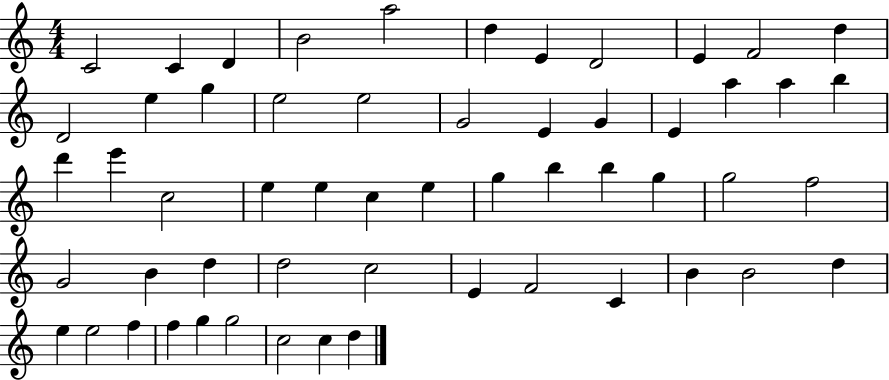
{
  \clef treble
  \numericTimeSignature
  \time 4/4
  \key c \major
  c'2 c'4 d'4 | b'2 a''2 | d''4 e'4 d'2 | e'4 f'2 d''4 | \break d'2 e''4 g''4 | e''2 e''2 | g'2 e'4 g'4 | e'4 a''4 a''4 b''4 | \break d'''4 e'''4 c''2 | e''4 e''4 c''4 e''4 | g''4 b''4 b''4 g''4 | g''2 f''2 | \break g'2 b'4 d''4 | d''2 c''2 | e'4 f'2 c'4 | b'4 b'2 d''4 | \break e''4 e''2 f''4 | f''4 g''4 g''2 | c''2 c''4 d''4 | \bar "|."
}